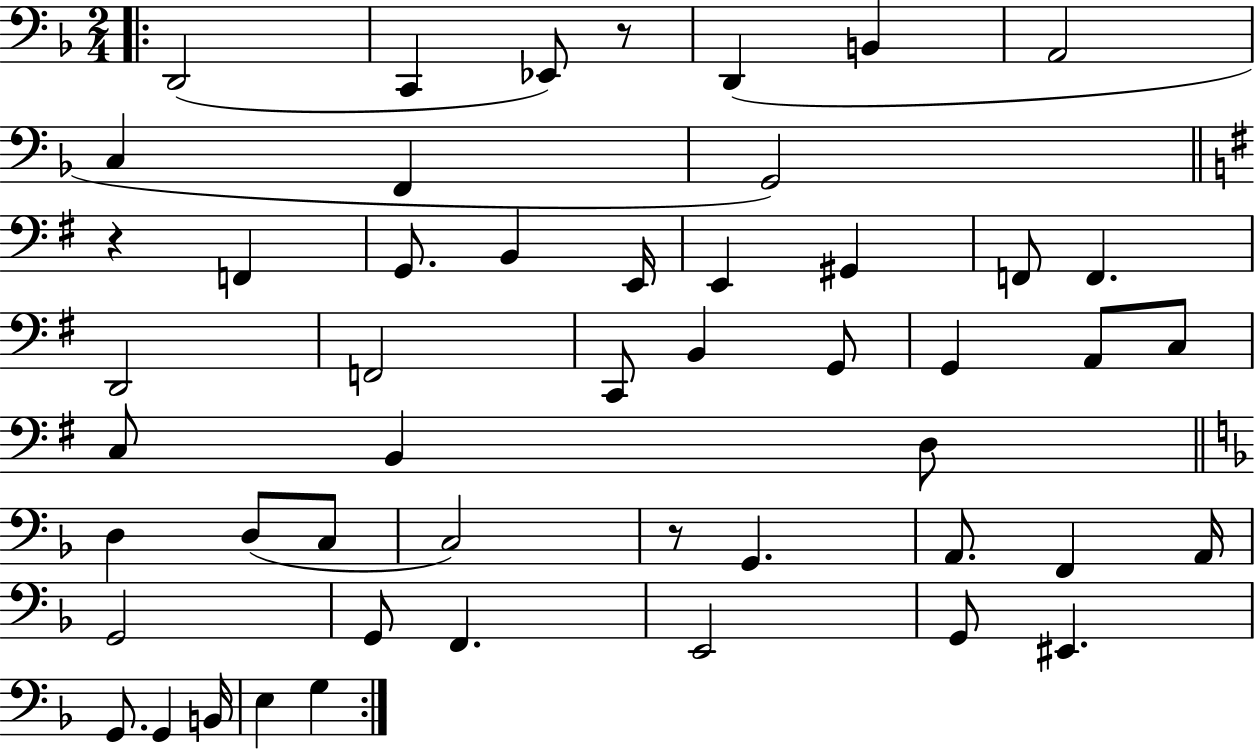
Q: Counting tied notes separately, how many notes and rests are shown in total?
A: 50